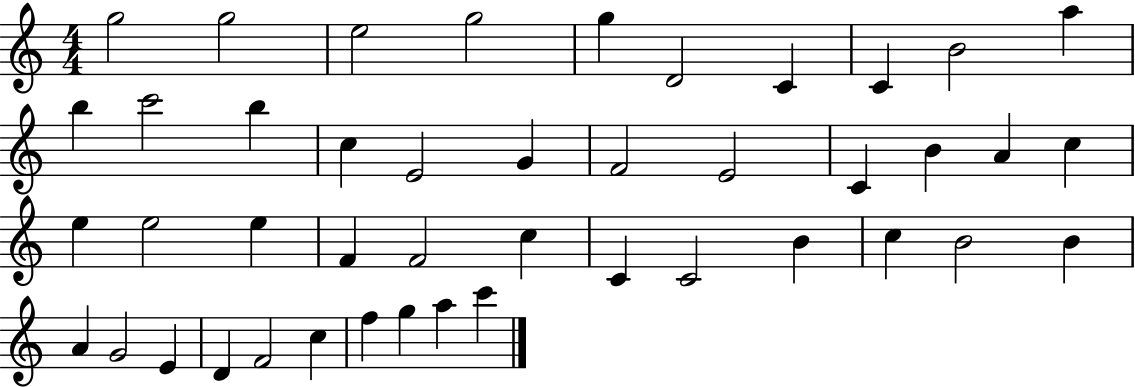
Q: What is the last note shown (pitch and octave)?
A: C6